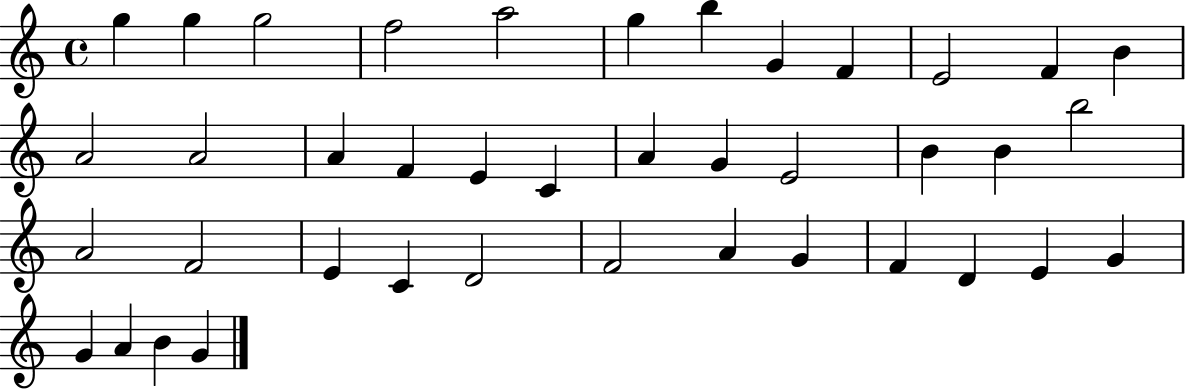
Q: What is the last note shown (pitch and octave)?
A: G4